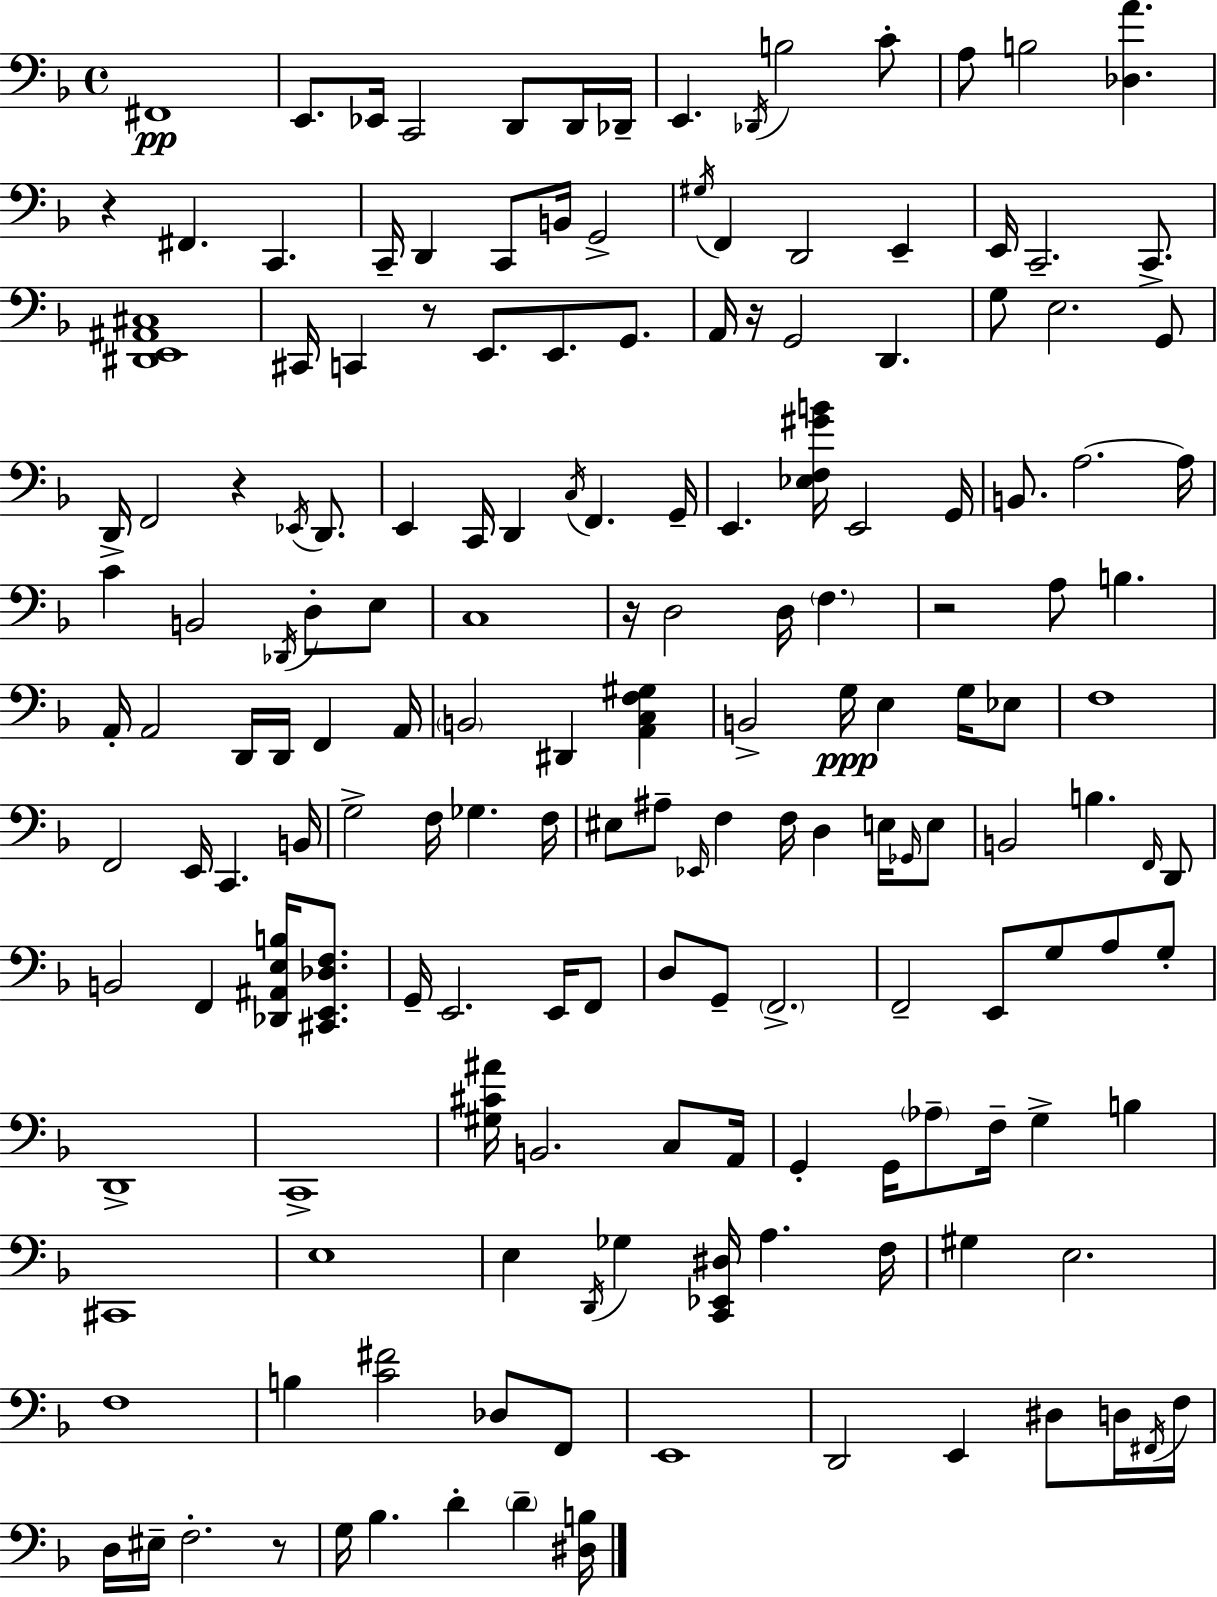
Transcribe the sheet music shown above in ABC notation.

X:1
T:
M:C
L:1/8
K:F clef=bass
!pp!^F,,8 | E,,3/2 _E,,/2 C,,4 D,, D,,/2 !tenuto!_D,,/2 | E,,3 {/_D,,/2} =B,4 .C | A, =B,4 [_D,A]3 |
z2 ^F,,3 C,,3 | !tenuto!C,,/2 D,,2 C,, =B,,/2 !accent!G,,4 | {/^G,/2} F,,2 D,,4 !tenuto!E,,2 | E,,/2 !tenuto!C,,6 !accent!C,,3/2 |
[^D,,E,,^A,,^C,]8 | ^C,,/2 =C,,2 z E,,3/2 E,,3/2 G,,3/2 | A,,/2 z/2 G,,4 D,,3 | G, E,6 G,, |
!accent!D,,/2 F,,4 z2 {/_E,,/2} D,,3/2 | E,,2 C,,/2 D,,2 {/C,/2} F,,3 !tenuto!G,,/2 | E,,3 [_E,F,^G=B]/2 =E,,4 =G,,/2 | =B,,3/2 A,6- A,/2 |
C2 =B,,4 {/_D,,/2} .=D, E, | C,8 | z/2 D,4 D,/2 F,3 | z4 A, =B,3 |
.A,,/2 A,,4 D,,/2 D,,/2 F,,2 A,,/2 | =B,,4 ^D,,2 [A,,C,F,^G,]2 | !accent!=B,,4 !ppp!G,/2 E,2 G,/2 _E, | F,8 |
F,,4 E,,/2 C,,3 =B,,/2 | !accent!G,4 F,/2 _G,3 F,/2 | ^E, !tenuto!^A, {_E,,/2} F,2 F,/2 D,2 =E,/2 {_G,,/2} =E, | =B,,4 =B,3 {F,,/2} D,, |
=B,,4 F,,2 [_D,,^A,,E,=B,]/2 [^C,,E,,_D,F,]3/2 | !tenuto!G,,/2 E,,6 E,,/2 F,, | D, !tenuto!G,, !accent!F,,6 | !tenuto!F,,4 E,, G, A, .G, |
!accent!D,,8 | !accent!C,,8 | [^G,^C^A]/2 =B,,6 =C, =A,,/2 | .G,,2 G,,/2 !tenuto!_A, !tenuto!F,/2 !accent!G,2 =B,2 |
^C,,8 | E,8 | E,2 {/D,,/2} _G,2 [C,,_E,,^D,]/2 A,3 F,/2 | ^G,2 E,6 |
F,8 | =B,2 [C^F]4 _D, =F,, | E,,8 | D,,4 E,,2 ^D, =D,/2 {/^F,,/2} =F,/2 |
D,/2 !tenuto!^E,/2 .F,6 z | G,/2 B,3 .D2 !tenuto!D2 [^D,=B,]/2 |]